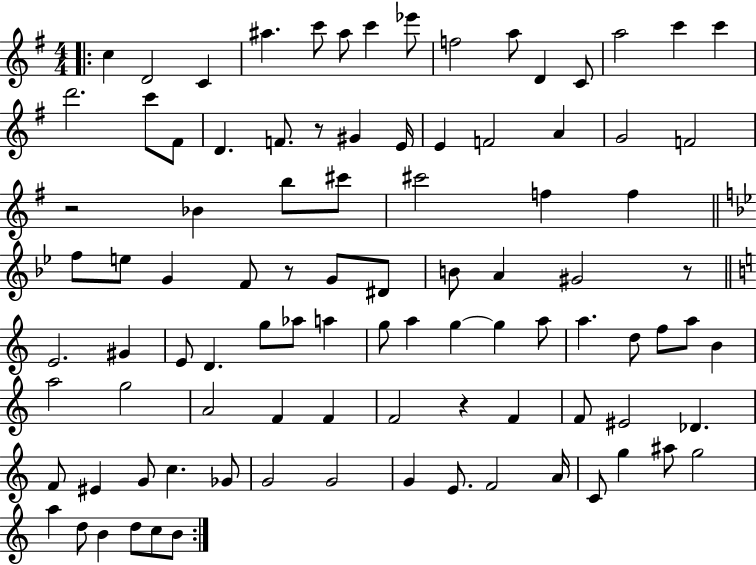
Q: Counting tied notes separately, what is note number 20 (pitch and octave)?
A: F4